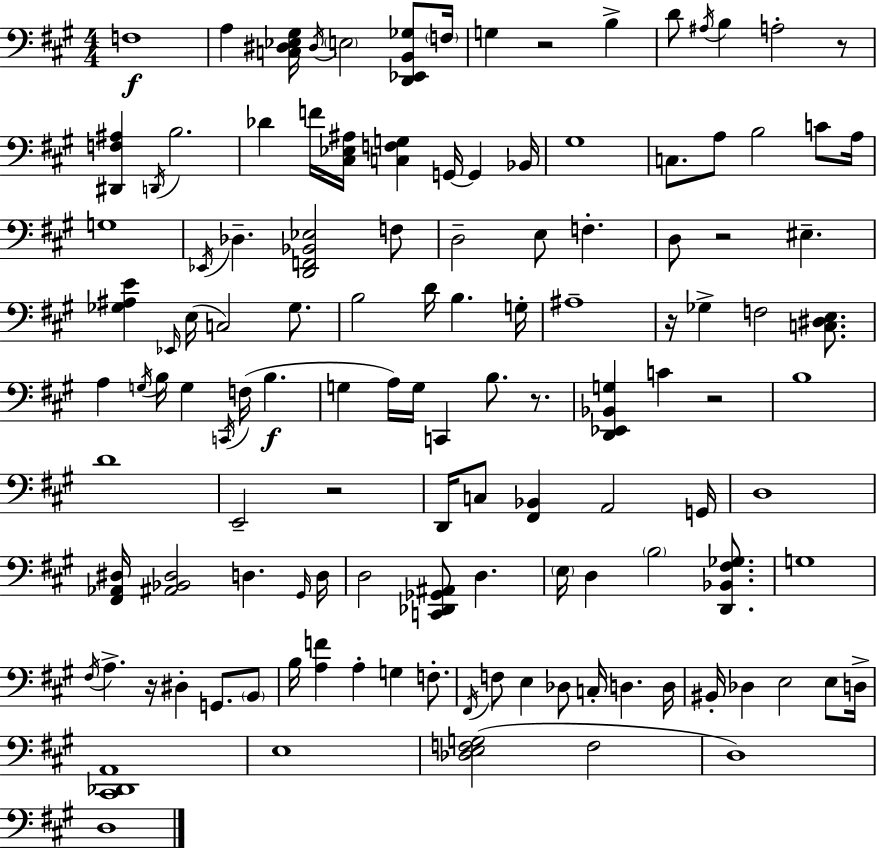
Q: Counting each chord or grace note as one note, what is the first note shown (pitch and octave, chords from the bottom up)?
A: F3